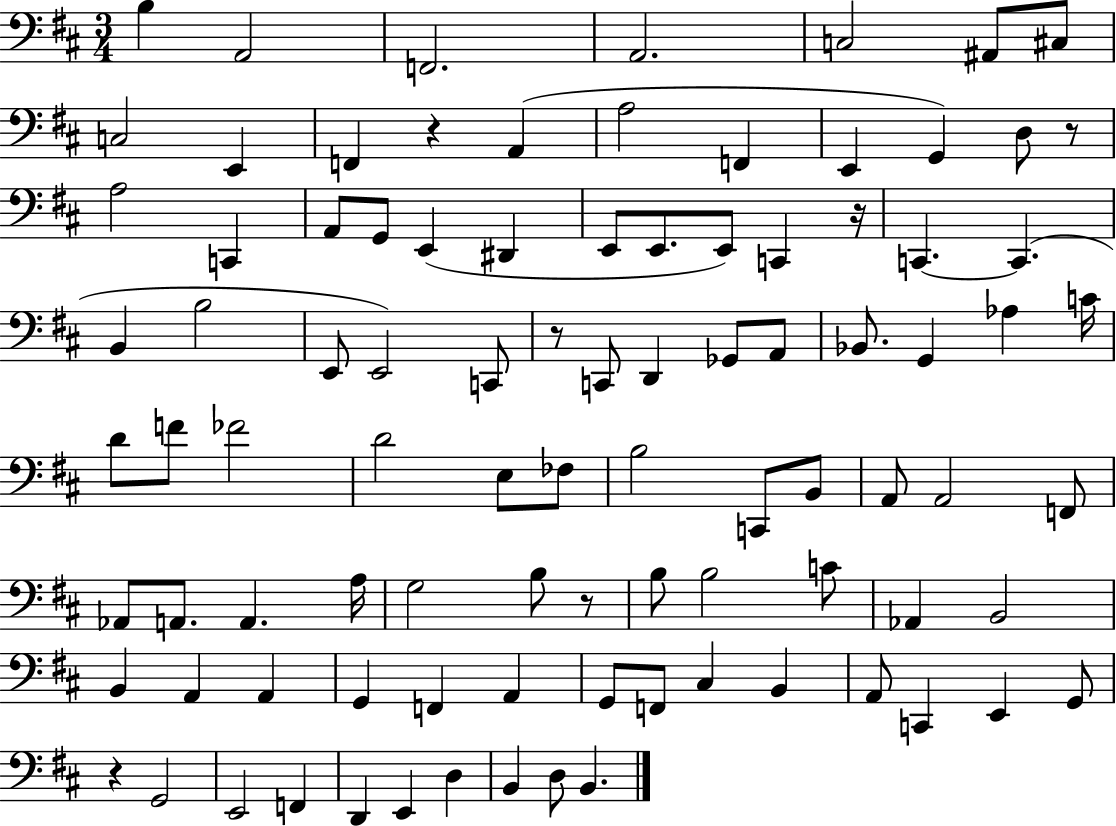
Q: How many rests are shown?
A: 6